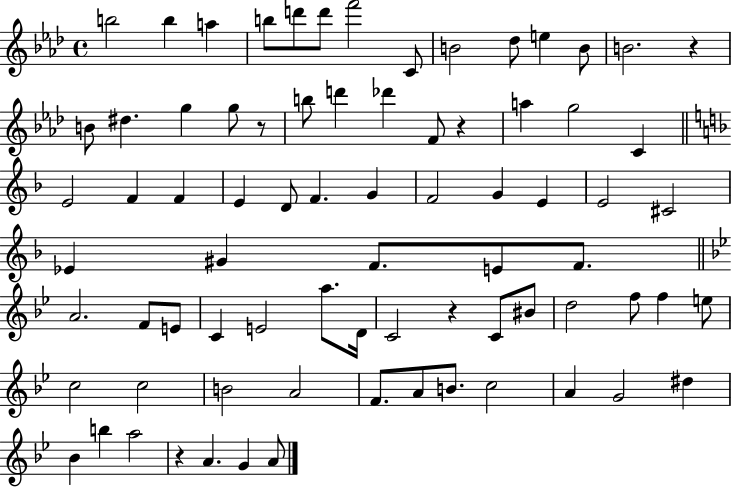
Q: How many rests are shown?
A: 5